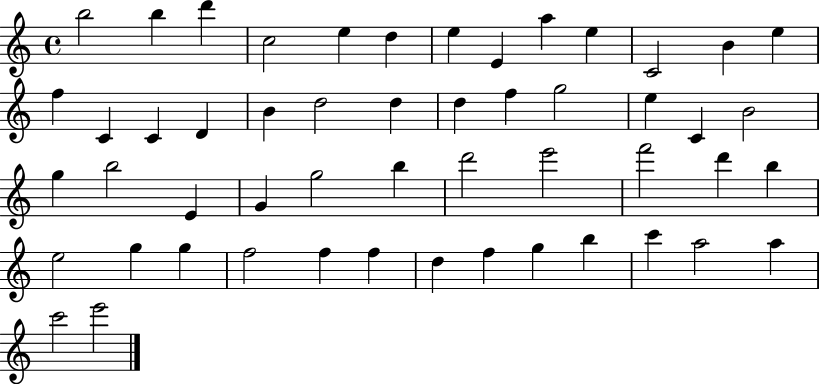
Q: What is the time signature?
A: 4/4